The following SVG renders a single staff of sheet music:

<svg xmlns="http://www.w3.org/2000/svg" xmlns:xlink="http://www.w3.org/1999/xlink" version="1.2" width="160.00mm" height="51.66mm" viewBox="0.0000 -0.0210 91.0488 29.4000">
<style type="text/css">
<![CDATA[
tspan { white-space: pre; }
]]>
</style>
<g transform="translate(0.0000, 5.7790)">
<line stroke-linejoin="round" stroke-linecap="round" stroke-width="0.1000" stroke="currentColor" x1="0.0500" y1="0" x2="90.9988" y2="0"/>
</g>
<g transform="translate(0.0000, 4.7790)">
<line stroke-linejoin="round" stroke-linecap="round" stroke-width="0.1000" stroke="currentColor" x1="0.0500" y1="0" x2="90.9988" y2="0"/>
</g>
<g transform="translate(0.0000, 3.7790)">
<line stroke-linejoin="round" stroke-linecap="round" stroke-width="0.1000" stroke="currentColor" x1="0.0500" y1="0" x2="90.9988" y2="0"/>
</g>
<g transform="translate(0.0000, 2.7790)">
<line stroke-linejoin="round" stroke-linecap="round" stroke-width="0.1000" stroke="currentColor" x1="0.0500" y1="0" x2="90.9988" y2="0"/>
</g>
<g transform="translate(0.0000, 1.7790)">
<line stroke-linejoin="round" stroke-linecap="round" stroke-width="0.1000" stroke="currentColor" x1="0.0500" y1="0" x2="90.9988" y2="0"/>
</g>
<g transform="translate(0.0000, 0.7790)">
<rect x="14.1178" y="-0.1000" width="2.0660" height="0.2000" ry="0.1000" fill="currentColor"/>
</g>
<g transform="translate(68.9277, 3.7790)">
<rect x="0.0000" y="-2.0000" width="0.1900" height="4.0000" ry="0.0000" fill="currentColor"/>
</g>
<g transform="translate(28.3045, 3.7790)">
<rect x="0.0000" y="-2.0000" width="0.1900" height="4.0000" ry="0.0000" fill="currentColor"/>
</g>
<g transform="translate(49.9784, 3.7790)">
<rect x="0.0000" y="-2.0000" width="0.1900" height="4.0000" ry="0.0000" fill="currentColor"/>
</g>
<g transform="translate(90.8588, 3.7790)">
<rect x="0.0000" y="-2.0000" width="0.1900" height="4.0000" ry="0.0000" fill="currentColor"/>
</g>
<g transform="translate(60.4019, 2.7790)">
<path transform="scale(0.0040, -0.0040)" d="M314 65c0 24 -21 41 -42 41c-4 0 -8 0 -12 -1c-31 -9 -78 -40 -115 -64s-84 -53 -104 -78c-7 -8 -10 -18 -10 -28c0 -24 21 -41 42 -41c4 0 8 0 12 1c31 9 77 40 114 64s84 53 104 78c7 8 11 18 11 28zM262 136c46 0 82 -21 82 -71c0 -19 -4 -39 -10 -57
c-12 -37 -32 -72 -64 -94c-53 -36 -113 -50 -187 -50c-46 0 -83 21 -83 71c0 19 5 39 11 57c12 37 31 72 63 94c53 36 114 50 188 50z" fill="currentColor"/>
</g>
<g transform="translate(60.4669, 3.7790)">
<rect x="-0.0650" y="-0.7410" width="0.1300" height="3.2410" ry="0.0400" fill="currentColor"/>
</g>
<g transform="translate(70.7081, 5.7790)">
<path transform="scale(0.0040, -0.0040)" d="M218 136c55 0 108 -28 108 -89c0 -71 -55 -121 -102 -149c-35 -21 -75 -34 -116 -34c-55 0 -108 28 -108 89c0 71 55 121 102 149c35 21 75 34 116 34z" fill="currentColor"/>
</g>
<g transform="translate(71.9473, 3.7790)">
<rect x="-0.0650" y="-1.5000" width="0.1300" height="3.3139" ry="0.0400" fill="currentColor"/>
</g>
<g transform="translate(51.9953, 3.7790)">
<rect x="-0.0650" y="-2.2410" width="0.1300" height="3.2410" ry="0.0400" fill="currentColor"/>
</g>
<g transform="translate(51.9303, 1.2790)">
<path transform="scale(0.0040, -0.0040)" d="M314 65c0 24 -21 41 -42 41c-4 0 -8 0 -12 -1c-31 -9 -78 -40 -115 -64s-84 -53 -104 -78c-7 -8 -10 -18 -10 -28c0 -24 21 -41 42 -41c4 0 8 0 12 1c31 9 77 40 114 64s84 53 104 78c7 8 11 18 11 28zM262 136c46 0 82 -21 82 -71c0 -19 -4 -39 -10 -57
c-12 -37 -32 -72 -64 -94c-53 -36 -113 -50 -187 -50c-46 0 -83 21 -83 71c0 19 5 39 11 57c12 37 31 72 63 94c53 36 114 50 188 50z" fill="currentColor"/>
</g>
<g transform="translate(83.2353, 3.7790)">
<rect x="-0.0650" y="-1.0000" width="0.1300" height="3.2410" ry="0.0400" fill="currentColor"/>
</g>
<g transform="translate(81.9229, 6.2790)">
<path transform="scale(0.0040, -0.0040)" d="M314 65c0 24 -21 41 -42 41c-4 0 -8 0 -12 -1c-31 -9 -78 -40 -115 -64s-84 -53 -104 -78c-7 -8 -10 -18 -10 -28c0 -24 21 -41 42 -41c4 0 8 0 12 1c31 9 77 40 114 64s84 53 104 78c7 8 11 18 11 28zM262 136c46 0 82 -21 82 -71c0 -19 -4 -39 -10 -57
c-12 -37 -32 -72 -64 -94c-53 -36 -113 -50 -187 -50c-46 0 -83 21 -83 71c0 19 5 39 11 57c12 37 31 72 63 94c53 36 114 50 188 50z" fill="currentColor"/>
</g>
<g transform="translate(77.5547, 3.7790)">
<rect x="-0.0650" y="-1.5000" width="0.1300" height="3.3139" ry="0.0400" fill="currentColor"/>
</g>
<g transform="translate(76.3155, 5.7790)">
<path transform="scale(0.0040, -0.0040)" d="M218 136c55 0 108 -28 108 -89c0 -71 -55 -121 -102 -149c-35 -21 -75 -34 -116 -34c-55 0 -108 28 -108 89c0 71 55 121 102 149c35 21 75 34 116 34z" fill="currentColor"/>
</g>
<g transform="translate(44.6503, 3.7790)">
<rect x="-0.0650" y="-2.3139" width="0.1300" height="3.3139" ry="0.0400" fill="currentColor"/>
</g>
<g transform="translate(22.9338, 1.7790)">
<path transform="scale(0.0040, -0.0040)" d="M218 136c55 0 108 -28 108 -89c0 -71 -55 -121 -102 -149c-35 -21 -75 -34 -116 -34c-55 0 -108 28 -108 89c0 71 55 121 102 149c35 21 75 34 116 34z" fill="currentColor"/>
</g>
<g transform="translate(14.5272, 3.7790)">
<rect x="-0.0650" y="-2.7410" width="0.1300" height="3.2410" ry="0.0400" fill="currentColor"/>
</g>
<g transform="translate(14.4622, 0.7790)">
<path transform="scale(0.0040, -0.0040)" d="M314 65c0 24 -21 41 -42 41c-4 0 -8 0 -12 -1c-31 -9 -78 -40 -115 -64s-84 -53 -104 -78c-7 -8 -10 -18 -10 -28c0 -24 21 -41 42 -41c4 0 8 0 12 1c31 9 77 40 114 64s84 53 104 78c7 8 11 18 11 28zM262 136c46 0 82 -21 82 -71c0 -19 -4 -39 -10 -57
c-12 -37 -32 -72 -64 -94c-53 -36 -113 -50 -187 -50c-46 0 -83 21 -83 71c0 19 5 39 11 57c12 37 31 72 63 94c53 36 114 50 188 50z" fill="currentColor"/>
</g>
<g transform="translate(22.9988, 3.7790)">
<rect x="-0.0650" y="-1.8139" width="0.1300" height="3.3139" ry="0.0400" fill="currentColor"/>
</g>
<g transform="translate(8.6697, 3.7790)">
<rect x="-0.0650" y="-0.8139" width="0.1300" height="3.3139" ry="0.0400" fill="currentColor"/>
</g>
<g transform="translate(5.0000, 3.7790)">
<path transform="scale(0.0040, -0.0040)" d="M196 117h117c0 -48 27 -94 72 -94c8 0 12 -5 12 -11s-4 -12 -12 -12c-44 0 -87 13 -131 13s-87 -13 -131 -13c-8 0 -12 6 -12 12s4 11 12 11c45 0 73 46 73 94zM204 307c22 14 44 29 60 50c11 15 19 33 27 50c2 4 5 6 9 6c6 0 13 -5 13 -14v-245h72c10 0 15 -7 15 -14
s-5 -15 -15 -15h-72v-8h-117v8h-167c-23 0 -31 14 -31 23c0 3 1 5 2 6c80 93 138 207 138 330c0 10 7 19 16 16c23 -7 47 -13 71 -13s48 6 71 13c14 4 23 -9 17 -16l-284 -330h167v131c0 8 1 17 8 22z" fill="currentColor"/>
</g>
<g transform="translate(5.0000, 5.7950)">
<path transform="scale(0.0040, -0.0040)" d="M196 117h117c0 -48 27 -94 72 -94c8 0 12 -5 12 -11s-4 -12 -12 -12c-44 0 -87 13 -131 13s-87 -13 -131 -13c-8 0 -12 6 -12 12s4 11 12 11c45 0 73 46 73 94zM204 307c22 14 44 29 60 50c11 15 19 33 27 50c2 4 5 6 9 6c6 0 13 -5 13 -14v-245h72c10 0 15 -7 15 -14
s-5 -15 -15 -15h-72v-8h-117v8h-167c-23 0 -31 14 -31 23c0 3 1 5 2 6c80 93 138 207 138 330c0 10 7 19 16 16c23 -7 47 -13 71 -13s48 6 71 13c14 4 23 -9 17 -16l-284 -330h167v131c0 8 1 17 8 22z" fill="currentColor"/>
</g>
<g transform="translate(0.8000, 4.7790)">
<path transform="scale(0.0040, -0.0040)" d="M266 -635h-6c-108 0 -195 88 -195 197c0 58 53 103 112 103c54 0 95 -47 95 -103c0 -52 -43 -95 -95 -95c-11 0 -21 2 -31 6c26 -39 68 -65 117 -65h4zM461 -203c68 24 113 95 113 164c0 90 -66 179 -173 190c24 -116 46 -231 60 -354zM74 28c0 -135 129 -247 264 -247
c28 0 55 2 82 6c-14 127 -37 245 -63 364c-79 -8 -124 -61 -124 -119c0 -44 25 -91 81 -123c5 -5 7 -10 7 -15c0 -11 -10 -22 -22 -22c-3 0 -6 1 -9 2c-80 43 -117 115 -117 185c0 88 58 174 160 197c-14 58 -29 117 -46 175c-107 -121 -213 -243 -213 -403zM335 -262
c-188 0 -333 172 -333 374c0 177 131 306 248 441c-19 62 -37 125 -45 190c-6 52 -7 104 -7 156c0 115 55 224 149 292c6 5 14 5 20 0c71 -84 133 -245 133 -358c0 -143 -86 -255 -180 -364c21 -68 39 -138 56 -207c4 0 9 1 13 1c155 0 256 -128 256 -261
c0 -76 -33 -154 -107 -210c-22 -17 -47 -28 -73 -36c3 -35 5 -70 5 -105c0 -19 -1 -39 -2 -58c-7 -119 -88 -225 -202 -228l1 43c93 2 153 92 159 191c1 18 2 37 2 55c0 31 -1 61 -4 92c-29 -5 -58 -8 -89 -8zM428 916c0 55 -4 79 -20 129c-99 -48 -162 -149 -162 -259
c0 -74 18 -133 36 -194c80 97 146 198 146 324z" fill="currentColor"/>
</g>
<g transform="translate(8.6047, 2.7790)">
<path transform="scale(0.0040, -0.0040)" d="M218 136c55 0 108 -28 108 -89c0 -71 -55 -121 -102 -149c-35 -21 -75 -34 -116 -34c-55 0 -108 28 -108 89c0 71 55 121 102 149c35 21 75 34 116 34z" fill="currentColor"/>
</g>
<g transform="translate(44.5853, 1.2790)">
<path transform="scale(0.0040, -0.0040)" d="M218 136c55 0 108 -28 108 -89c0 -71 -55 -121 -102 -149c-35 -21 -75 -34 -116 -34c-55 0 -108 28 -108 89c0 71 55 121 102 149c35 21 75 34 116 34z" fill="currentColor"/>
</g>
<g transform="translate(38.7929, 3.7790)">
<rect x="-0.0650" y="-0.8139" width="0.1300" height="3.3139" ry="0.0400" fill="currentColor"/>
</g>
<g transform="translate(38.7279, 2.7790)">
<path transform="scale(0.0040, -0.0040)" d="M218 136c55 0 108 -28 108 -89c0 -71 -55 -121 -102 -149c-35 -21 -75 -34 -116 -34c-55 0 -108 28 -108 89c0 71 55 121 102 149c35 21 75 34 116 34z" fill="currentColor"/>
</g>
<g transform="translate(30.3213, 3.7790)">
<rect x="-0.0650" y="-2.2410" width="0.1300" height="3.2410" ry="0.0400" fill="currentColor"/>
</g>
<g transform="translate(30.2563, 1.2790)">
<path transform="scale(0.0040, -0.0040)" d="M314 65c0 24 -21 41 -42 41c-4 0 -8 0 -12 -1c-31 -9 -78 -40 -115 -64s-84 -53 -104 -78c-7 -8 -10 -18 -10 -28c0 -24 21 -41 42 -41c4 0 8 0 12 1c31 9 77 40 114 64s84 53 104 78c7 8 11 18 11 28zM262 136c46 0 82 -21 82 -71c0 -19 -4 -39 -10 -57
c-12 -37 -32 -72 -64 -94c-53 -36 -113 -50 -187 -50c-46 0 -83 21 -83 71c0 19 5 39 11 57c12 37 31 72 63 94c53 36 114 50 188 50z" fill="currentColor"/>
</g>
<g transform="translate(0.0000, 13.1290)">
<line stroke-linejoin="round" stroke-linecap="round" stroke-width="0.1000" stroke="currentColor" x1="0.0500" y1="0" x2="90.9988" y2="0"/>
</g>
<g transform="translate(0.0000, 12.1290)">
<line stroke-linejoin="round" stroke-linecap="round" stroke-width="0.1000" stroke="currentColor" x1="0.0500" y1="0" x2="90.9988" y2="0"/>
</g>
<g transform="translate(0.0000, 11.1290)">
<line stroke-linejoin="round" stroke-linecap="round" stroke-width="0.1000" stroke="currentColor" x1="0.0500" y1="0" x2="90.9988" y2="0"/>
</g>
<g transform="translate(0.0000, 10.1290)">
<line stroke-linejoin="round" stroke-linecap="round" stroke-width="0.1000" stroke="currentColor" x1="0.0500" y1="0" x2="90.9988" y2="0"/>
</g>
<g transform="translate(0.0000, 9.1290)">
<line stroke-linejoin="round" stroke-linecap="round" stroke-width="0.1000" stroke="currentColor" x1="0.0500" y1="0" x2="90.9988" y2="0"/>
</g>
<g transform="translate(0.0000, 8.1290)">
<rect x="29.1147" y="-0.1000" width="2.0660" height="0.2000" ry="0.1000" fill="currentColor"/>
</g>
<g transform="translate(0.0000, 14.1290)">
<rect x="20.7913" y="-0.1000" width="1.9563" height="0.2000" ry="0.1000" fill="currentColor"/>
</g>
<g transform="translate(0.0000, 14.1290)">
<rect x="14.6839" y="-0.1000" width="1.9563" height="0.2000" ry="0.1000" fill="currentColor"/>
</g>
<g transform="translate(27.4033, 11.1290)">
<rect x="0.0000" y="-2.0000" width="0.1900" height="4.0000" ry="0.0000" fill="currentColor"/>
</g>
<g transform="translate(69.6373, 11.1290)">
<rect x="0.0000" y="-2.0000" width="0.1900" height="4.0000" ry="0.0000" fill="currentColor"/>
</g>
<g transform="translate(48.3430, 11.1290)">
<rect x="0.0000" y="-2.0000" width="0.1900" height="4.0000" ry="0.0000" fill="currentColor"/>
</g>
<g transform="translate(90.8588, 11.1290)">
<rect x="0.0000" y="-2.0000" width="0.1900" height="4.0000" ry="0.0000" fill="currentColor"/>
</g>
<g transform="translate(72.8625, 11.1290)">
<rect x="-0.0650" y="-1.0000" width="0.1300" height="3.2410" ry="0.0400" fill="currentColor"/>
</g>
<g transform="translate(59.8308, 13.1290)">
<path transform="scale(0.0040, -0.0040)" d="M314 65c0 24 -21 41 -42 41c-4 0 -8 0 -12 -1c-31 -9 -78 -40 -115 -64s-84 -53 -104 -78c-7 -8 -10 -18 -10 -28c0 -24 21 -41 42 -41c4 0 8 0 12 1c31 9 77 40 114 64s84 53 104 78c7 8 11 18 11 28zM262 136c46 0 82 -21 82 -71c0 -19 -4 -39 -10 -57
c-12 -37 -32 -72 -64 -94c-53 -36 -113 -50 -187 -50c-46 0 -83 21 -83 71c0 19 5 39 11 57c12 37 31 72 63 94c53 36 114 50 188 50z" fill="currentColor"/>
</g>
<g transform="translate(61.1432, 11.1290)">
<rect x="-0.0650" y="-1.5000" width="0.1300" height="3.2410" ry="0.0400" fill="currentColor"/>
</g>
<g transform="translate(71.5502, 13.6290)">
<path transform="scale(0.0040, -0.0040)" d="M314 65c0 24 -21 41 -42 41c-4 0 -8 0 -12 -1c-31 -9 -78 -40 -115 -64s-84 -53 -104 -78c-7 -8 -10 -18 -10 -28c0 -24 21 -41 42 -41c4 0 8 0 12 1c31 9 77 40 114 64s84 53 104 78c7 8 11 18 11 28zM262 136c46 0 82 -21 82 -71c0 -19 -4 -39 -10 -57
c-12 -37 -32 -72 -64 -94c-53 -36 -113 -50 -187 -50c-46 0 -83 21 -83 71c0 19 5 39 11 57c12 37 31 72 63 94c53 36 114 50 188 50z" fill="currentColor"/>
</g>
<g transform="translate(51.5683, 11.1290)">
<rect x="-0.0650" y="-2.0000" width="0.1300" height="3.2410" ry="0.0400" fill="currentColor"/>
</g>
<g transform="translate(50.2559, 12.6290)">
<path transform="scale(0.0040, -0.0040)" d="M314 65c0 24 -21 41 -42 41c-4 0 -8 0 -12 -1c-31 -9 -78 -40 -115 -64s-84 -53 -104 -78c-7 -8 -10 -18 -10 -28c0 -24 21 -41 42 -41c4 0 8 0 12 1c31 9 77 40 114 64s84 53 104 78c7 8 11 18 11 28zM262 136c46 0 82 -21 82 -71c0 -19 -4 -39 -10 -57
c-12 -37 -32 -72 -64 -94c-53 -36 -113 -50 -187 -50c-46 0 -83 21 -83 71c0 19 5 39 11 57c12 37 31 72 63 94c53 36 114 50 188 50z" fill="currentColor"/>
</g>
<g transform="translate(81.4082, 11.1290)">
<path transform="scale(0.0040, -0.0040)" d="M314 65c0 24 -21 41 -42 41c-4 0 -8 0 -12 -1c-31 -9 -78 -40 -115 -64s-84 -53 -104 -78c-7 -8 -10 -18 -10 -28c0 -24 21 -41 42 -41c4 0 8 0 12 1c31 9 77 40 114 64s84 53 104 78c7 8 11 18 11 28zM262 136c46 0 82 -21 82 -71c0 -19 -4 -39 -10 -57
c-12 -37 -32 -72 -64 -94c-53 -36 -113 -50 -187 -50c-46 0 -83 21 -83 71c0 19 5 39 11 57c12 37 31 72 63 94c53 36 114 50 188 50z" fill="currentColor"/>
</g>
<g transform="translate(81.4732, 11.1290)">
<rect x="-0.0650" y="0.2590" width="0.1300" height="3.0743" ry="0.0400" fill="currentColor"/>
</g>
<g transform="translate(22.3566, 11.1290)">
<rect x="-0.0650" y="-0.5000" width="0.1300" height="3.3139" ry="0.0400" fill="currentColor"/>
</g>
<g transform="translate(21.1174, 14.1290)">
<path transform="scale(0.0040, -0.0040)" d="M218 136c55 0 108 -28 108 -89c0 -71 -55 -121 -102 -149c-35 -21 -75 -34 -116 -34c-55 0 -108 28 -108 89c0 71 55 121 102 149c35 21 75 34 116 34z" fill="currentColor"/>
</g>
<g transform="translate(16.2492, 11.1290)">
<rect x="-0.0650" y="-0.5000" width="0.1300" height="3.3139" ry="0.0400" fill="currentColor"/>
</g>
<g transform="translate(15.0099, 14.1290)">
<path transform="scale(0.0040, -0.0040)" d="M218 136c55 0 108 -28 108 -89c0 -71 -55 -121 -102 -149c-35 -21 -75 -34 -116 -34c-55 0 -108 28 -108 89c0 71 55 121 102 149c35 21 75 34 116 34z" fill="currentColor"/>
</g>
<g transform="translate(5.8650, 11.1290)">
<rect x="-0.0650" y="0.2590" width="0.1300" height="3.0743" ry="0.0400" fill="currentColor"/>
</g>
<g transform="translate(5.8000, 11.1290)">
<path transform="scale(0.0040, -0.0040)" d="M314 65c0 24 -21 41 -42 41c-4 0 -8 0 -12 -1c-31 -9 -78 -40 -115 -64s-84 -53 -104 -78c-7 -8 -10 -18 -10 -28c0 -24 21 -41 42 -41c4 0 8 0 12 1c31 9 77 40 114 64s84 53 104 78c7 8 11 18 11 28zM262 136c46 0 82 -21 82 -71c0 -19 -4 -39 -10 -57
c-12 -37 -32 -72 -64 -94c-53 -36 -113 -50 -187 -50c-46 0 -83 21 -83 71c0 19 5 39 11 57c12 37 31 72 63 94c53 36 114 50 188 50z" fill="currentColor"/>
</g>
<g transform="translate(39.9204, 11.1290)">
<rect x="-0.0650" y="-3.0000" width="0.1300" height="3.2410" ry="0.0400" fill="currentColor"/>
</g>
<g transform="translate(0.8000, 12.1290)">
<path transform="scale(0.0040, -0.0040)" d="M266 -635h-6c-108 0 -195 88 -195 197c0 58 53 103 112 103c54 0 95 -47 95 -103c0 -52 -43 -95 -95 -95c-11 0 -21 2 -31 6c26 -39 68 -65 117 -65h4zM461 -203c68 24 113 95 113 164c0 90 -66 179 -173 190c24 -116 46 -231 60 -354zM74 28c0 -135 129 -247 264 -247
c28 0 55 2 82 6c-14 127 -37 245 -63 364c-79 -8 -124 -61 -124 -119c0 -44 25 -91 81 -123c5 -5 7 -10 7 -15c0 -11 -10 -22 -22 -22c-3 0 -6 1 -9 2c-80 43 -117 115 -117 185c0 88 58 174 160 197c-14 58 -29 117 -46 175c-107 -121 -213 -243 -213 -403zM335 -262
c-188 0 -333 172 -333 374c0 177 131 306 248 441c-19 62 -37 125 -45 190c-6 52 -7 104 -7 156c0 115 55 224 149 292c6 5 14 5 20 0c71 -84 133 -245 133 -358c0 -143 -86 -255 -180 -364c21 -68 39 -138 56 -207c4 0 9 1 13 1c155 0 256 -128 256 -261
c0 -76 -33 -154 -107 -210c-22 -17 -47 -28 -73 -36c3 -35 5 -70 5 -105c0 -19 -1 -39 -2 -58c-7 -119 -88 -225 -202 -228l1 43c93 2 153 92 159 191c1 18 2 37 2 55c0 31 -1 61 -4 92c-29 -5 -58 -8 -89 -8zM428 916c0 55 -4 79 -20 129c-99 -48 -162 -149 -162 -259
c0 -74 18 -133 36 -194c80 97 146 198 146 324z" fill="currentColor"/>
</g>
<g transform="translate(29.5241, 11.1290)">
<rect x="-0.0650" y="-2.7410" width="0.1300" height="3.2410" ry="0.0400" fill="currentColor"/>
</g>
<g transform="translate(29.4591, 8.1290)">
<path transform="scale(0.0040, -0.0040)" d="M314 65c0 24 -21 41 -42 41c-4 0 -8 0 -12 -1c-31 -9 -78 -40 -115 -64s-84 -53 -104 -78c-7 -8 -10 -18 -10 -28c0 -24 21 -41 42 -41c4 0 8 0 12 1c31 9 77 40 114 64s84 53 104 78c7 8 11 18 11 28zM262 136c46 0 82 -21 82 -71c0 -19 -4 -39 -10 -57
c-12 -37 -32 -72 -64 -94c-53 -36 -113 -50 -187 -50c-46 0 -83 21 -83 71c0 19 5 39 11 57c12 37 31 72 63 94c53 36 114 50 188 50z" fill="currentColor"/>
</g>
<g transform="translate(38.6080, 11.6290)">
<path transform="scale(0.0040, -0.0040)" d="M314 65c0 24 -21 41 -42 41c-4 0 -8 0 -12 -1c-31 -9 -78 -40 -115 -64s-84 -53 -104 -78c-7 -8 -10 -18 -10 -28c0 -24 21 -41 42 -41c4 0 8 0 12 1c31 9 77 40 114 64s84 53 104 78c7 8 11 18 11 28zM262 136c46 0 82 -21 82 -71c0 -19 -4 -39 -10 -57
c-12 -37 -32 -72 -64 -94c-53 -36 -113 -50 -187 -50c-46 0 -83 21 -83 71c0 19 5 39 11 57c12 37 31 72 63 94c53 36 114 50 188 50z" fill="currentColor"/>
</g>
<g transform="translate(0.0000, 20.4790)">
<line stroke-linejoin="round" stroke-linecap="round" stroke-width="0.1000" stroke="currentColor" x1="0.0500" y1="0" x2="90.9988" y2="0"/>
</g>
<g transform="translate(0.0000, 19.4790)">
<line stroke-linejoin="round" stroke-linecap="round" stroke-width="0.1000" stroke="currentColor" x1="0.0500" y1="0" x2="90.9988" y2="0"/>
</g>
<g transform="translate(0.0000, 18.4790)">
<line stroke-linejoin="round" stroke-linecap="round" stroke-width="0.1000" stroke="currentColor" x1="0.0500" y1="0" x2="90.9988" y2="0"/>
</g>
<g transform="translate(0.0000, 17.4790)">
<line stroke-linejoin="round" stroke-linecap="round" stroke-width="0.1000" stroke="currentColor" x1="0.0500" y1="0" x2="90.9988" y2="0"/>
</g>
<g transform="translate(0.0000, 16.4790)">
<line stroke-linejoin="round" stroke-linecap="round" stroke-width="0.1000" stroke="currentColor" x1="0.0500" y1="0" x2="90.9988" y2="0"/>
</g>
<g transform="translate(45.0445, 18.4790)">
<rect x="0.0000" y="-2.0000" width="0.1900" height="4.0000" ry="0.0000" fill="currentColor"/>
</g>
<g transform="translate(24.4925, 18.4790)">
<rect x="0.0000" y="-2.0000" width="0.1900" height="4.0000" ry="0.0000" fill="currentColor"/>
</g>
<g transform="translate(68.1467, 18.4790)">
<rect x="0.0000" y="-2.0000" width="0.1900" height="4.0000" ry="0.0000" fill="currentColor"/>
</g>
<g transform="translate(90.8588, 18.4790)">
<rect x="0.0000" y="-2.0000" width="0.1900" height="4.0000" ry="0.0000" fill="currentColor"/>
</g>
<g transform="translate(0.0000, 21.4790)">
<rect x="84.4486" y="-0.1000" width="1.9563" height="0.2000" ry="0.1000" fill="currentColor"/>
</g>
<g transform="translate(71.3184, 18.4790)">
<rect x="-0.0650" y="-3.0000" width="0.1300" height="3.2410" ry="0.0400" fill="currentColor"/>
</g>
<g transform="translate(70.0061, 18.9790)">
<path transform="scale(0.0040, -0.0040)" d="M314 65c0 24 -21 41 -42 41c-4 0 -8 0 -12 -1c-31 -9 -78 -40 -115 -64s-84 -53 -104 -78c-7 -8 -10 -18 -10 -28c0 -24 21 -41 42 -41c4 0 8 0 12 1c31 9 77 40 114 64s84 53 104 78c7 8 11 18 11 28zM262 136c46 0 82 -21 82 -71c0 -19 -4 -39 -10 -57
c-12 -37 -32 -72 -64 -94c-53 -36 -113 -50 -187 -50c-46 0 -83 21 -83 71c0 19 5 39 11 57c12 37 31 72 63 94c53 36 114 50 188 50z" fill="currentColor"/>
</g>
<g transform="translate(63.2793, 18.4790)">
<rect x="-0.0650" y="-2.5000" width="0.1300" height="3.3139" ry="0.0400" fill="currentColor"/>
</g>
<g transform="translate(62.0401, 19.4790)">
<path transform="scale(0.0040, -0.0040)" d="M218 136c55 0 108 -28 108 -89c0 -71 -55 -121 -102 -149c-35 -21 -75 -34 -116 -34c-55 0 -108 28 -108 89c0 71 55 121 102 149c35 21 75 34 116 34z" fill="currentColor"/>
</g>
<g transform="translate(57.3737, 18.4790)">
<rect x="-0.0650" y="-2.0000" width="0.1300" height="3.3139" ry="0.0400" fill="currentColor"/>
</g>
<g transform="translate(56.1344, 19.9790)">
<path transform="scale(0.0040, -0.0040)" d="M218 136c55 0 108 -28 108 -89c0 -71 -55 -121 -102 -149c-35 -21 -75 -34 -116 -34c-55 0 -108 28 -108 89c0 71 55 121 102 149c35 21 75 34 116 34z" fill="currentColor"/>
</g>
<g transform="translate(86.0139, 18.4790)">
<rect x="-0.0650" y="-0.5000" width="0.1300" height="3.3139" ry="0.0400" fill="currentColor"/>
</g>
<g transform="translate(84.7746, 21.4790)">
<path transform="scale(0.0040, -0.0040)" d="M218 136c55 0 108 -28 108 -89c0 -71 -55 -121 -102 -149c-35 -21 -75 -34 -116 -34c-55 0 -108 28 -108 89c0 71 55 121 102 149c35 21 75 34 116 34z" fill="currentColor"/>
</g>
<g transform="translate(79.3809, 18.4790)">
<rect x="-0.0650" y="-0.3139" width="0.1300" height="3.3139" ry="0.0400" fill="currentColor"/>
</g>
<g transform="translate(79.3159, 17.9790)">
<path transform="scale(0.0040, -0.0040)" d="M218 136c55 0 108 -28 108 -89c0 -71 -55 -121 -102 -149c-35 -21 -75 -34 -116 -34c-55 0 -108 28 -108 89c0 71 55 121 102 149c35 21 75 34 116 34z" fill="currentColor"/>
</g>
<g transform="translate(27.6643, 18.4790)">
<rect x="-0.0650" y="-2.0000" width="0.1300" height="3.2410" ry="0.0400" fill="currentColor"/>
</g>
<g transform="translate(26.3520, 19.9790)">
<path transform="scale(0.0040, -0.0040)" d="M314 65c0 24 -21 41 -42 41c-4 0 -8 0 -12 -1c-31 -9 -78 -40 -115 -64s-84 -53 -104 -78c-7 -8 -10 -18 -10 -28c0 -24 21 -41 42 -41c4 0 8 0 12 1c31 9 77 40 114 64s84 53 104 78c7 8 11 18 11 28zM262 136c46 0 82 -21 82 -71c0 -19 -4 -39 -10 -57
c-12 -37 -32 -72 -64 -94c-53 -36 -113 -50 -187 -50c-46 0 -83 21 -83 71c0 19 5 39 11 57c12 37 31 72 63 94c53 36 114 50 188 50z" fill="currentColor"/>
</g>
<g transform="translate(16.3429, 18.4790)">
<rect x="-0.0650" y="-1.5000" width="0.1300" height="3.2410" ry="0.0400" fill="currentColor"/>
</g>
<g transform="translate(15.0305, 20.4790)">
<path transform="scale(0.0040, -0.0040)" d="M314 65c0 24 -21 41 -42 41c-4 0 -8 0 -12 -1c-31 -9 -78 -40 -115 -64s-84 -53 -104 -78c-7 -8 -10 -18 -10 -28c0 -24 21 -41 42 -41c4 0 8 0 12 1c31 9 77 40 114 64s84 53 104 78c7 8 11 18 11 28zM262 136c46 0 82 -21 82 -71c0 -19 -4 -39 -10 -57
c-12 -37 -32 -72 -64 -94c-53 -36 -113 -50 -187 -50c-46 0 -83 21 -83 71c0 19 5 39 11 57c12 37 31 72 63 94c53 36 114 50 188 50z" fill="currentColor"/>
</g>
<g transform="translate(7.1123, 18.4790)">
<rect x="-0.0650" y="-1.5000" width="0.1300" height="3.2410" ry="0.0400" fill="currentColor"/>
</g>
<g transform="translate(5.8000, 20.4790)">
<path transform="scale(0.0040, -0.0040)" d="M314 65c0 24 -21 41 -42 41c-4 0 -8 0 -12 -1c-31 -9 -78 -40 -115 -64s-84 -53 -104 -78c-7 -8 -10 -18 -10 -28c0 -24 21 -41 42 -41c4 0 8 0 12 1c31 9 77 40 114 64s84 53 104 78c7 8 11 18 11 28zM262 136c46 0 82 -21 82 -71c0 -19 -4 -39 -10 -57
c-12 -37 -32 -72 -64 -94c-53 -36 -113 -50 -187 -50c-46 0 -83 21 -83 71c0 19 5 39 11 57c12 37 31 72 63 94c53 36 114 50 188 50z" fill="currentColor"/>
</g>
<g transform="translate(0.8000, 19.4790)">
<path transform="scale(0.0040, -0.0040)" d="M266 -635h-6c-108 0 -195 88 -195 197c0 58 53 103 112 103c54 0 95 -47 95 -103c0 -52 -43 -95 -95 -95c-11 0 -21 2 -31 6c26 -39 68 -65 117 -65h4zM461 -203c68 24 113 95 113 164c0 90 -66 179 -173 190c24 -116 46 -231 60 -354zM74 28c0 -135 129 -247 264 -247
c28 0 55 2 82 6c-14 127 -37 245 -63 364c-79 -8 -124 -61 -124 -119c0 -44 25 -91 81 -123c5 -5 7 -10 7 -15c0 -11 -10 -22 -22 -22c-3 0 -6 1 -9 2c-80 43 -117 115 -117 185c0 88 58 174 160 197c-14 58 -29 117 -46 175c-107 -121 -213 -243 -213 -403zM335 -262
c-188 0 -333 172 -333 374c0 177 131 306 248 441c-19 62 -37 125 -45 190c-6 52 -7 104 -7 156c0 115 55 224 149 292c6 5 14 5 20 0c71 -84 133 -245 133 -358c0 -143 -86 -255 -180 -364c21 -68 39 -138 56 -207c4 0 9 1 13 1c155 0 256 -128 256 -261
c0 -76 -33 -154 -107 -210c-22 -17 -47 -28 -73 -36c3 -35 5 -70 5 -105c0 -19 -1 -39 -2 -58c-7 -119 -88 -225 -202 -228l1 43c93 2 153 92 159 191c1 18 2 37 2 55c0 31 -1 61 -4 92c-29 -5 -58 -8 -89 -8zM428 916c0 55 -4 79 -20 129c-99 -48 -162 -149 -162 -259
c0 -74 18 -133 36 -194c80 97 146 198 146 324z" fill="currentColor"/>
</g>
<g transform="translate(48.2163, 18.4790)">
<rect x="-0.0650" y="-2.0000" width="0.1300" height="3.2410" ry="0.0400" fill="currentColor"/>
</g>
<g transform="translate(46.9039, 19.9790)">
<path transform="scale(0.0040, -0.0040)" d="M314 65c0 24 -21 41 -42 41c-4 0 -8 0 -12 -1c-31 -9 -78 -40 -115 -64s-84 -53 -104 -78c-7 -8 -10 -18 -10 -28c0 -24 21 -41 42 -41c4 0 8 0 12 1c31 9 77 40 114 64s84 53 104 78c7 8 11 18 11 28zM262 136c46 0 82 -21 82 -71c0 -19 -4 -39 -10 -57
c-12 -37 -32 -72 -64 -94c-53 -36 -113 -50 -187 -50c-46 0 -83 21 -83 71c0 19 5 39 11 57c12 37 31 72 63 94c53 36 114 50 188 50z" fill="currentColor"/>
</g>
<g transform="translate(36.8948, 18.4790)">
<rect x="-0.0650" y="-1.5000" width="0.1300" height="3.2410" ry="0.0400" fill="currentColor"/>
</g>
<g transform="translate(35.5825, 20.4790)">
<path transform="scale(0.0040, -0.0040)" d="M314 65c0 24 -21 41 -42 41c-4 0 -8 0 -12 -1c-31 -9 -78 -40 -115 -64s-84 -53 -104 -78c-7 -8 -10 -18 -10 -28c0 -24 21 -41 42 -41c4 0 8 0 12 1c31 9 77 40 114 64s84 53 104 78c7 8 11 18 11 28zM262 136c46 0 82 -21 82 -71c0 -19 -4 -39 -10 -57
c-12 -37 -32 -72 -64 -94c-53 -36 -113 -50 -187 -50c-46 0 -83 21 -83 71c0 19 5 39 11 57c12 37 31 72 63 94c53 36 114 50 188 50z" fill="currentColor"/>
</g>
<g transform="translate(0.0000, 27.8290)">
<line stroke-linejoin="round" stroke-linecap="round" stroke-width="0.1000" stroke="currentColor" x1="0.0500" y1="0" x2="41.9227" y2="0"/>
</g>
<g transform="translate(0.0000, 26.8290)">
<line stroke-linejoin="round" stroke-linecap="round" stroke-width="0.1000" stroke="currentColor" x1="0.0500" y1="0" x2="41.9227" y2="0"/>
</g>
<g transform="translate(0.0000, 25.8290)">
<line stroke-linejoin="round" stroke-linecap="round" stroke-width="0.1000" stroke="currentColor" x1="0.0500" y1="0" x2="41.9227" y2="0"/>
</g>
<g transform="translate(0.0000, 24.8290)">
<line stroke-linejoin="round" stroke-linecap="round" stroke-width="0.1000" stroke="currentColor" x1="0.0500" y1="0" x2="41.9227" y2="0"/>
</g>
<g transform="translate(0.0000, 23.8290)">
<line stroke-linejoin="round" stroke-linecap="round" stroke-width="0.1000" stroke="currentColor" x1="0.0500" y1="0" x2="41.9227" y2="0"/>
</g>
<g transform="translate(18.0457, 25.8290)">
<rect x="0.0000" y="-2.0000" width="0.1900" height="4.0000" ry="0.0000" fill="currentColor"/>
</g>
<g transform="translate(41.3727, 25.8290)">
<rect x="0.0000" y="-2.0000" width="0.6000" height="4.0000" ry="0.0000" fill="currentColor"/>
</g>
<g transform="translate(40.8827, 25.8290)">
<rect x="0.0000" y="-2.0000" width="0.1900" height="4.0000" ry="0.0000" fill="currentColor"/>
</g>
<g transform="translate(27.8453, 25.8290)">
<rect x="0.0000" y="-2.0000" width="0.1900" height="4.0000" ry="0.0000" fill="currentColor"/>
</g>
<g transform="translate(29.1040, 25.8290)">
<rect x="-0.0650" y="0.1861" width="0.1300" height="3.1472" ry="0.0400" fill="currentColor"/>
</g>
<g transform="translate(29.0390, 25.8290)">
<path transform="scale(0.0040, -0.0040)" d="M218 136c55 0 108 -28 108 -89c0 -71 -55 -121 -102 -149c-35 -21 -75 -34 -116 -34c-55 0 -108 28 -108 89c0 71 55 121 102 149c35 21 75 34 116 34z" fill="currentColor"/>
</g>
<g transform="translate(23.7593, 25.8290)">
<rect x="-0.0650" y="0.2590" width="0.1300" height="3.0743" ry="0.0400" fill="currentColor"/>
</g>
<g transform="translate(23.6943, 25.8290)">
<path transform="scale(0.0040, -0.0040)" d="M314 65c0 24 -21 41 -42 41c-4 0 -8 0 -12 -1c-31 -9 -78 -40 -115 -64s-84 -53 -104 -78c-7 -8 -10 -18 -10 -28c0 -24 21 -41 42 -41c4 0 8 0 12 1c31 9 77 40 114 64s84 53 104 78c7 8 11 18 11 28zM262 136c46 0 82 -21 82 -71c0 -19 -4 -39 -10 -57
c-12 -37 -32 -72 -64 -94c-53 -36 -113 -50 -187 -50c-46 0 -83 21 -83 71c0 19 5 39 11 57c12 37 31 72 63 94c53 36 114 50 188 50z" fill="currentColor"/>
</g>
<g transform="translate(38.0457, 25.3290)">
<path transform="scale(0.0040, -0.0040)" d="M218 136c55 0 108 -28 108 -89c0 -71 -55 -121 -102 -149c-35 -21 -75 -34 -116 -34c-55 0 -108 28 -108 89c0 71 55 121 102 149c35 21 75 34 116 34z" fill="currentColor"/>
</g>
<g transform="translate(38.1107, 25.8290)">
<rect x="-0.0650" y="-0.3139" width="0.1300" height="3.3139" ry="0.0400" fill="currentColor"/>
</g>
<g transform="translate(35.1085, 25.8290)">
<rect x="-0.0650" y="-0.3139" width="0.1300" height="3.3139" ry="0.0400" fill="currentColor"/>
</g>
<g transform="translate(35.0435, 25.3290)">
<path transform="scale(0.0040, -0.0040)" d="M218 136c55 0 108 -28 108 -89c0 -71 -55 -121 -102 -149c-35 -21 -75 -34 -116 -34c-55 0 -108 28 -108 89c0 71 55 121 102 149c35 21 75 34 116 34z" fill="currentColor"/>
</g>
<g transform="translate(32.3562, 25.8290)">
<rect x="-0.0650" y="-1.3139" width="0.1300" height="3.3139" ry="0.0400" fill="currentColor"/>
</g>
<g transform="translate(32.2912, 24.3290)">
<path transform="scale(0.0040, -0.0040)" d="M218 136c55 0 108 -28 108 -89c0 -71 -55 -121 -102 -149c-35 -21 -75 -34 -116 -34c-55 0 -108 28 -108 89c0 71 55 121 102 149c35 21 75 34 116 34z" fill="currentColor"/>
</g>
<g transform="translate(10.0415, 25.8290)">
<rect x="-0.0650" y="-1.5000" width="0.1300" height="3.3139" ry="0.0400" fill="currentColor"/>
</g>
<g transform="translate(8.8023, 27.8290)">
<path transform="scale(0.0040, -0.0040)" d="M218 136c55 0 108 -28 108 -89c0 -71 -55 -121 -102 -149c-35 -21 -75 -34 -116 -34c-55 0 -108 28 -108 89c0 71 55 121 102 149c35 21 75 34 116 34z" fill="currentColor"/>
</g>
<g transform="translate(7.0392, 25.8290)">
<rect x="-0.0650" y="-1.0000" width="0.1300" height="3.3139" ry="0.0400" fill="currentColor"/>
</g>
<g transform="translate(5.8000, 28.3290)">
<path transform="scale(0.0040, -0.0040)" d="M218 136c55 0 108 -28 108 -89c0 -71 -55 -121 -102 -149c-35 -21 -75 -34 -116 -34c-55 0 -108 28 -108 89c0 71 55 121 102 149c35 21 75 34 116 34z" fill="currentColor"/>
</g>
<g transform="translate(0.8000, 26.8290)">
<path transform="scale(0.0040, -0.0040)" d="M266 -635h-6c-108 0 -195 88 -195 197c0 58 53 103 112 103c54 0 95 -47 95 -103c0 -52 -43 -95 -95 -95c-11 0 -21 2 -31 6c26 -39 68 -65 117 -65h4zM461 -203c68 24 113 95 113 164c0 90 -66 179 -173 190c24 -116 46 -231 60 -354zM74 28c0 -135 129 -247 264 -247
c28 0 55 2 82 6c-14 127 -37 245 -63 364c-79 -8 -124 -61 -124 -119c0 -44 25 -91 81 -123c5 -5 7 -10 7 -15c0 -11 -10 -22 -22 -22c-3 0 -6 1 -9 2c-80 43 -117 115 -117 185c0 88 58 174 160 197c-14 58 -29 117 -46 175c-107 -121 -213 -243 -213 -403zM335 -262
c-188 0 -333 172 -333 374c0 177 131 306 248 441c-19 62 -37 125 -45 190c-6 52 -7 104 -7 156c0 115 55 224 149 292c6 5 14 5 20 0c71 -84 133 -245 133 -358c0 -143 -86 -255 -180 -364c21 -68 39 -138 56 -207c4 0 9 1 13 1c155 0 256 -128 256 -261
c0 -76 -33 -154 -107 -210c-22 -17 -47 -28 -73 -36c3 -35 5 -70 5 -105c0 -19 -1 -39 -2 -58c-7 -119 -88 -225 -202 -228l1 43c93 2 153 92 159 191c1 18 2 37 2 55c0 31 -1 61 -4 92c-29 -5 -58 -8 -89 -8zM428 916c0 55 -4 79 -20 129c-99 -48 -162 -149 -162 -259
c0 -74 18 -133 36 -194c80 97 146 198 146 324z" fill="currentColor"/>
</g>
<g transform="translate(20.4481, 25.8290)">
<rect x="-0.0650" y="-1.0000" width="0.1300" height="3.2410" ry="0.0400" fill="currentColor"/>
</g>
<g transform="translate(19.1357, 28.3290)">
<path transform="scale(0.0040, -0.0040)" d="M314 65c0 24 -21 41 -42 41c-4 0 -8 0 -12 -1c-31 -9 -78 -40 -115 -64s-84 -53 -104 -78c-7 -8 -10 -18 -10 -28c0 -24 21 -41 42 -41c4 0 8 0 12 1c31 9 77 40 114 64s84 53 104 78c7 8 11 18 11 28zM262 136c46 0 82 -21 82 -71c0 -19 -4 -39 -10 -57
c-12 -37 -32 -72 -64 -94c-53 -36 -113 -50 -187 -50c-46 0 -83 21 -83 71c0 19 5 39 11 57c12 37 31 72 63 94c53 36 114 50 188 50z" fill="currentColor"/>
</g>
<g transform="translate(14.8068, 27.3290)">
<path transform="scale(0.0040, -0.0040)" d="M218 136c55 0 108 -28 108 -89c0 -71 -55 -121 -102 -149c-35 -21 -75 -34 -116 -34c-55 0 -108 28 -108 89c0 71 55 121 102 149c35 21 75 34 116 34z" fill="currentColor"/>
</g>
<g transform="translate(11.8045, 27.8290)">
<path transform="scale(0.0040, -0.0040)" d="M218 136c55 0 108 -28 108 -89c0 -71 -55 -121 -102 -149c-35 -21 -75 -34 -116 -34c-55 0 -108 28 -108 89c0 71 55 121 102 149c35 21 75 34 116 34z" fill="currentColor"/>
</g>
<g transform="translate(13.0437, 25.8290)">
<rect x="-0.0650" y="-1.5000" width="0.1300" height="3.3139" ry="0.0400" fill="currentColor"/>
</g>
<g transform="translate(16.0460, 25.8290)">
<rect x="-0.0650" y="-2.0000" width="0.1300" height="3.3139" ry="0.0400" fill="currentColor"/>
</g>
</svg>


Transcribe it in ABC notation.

X:1
T:
M:4/4
L:1/8
K:C
d2 a4 f2 | g4 d2 g2 | g4 d4 | E2 E2 D4 |
B4 C2 C2 | a4 A4 | F4 E4 | D4 B4 |
E4 E4 | F4 E4 | F4 F2 G2 | A4 c2 C2 |
D2 E2 E2 F2 | D4 B4 | B2 e2 c2 c2 |]